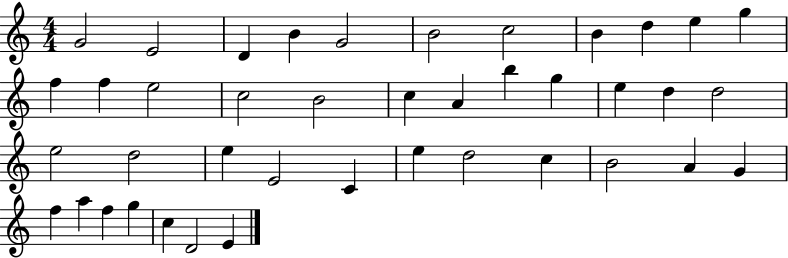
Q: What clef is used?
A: treble